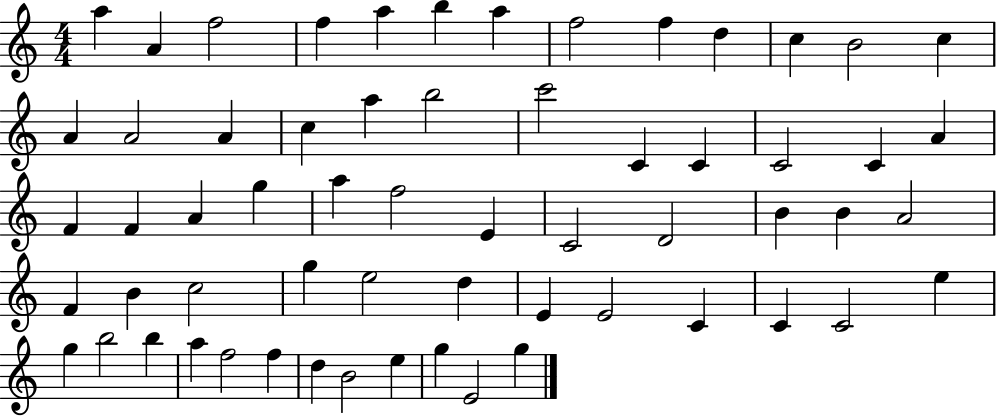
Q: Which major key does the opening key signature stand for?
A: C major